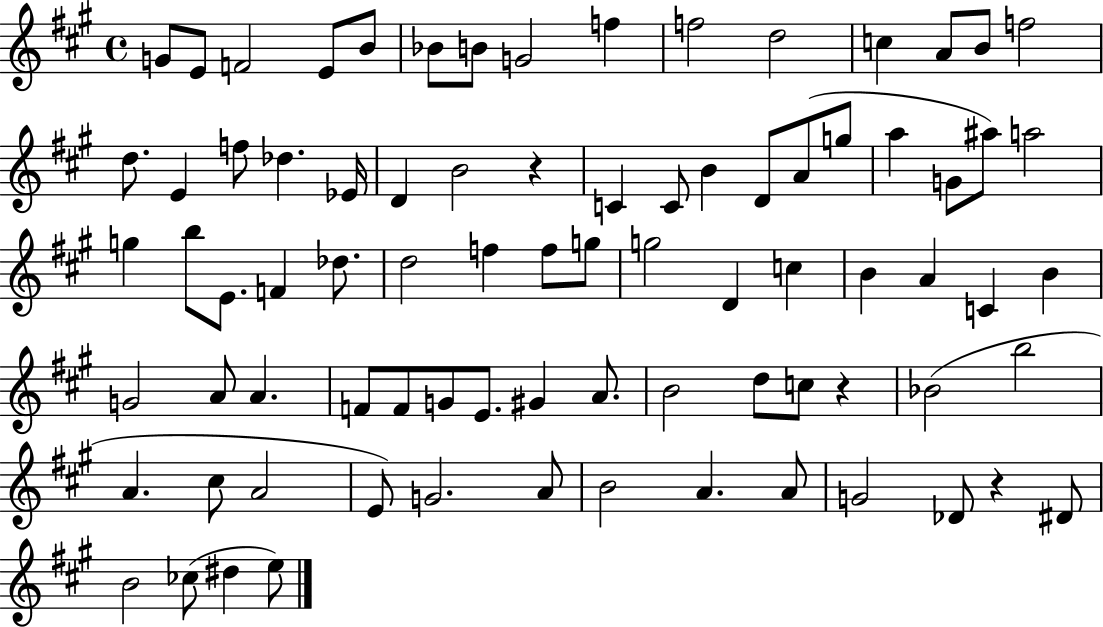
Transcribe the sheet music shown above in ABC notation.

X:1
T:
M:C
L:1/8
K:A
=G E =F4 E B | _B =B =G4 =f2 | =f4 d4 | =c2 A B =f4 |
d3/2 E2 =f _d3 _E/2 | D2 B4 z2 | =C2 =C B2 D (A =g | a2 =G ^a) =a4 |
=g2 b E3/2 =F2 _d3/2 | d4 =f2 =f =g | =g4 D2 =c2 | B2 A2 =C2 B2 |
=G4 A A3 | =F =F =G E3/2 ^G2 A3/2 | B4 d =c z2 | (_B4 =b4 |
A3 c A4 | E) =G6 A | B4 A3 A | =G4 _D z2 ^D |
B4 (_c ^d2 e) |]